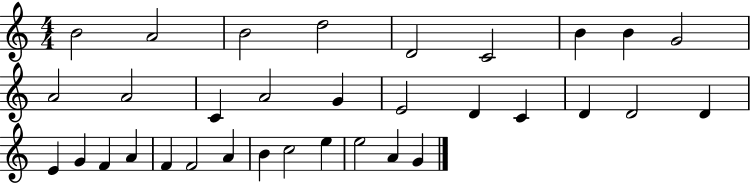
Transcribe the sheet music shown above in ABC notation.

X:1
T:
M:4/4
L:1/8
K:C
B4 A4 | B4 d4 | D4 C4 | B2 B2 G4 |
A4 A4 | C2 A4 G2 | E4 D2 C2 | D2 D4 D2 |
E2 G2 F2 A2 | F2 F4 A2 | B2 c4 e2 | e4 A2 G2 |]